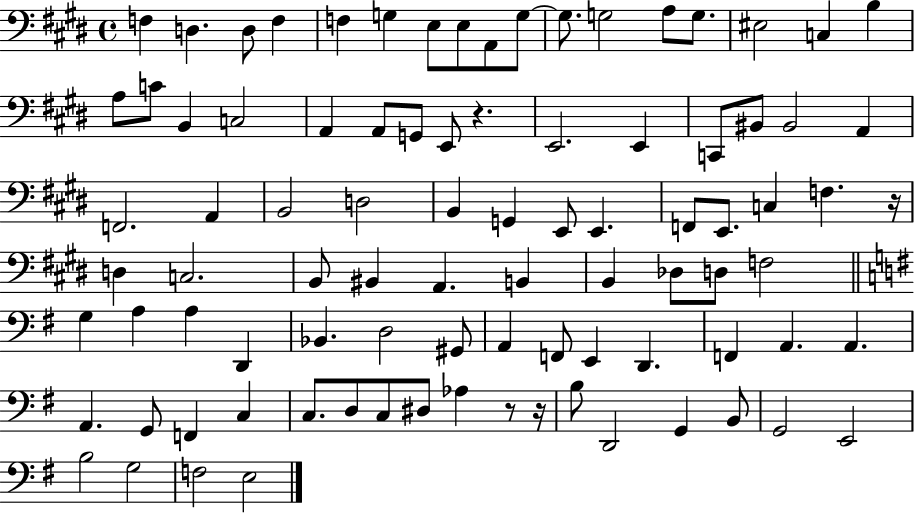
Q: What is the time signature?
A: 4/4